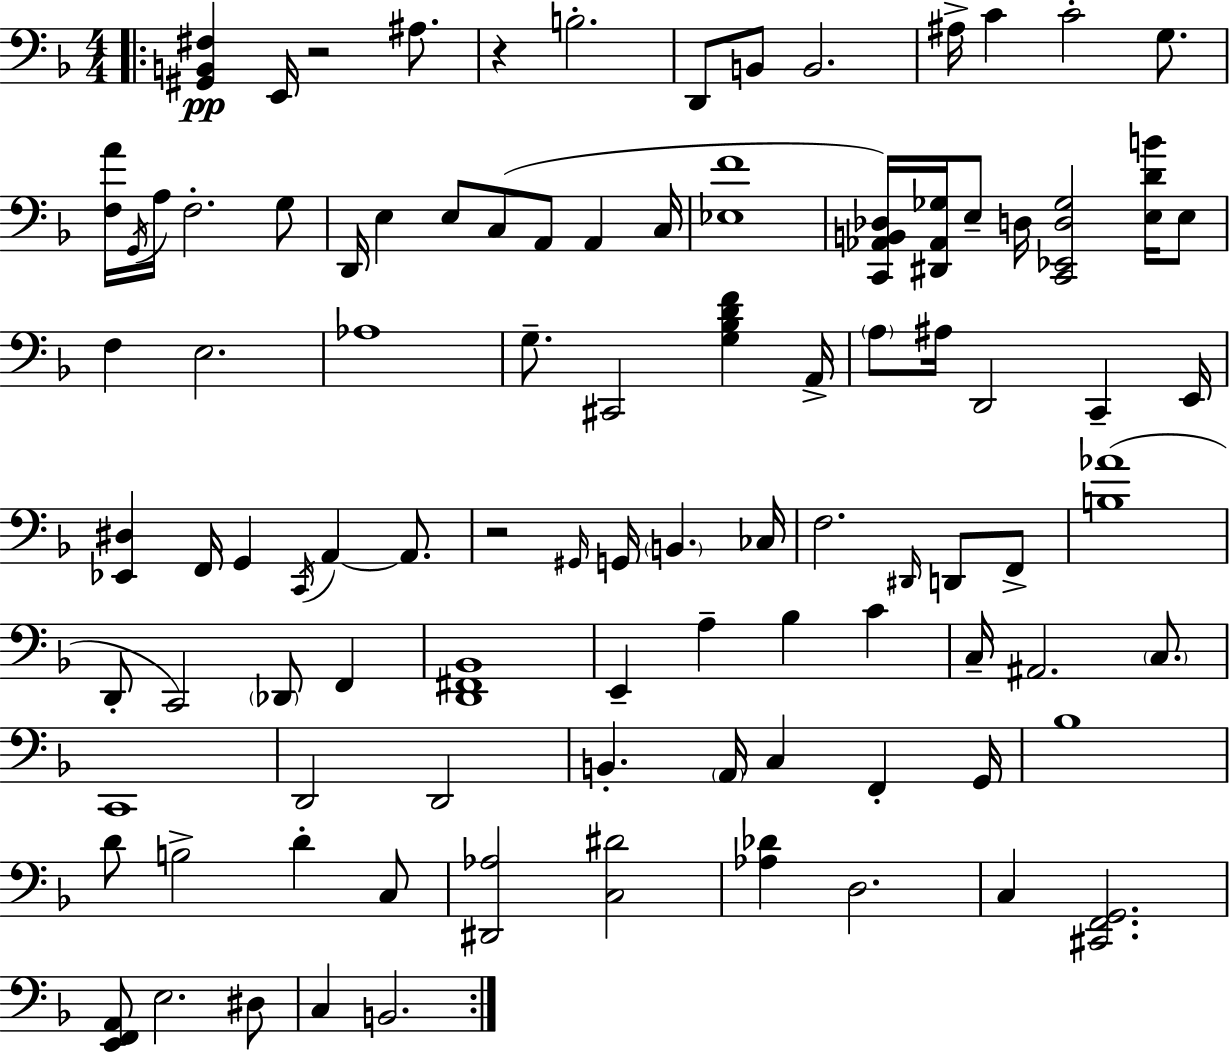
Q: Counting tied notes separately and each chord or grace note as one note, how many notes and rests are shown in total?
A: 97